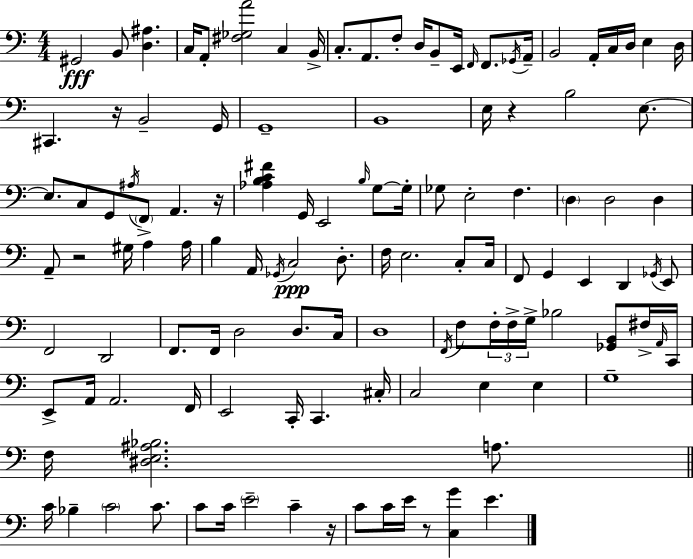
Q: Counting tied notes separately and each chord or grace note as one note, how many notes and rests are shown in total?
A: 121